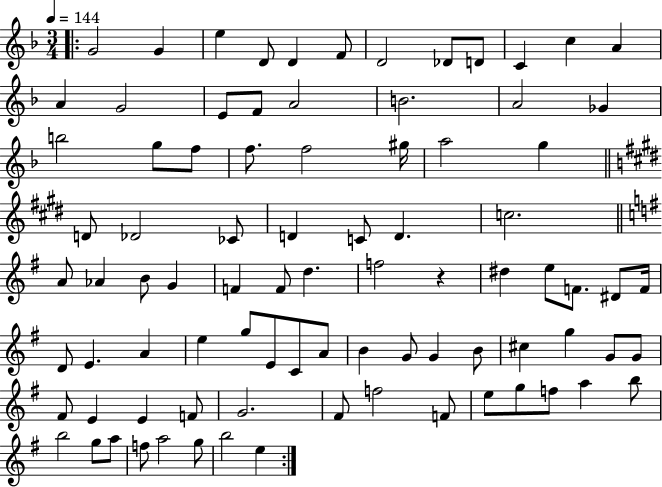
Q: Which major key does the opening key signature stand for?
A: F major